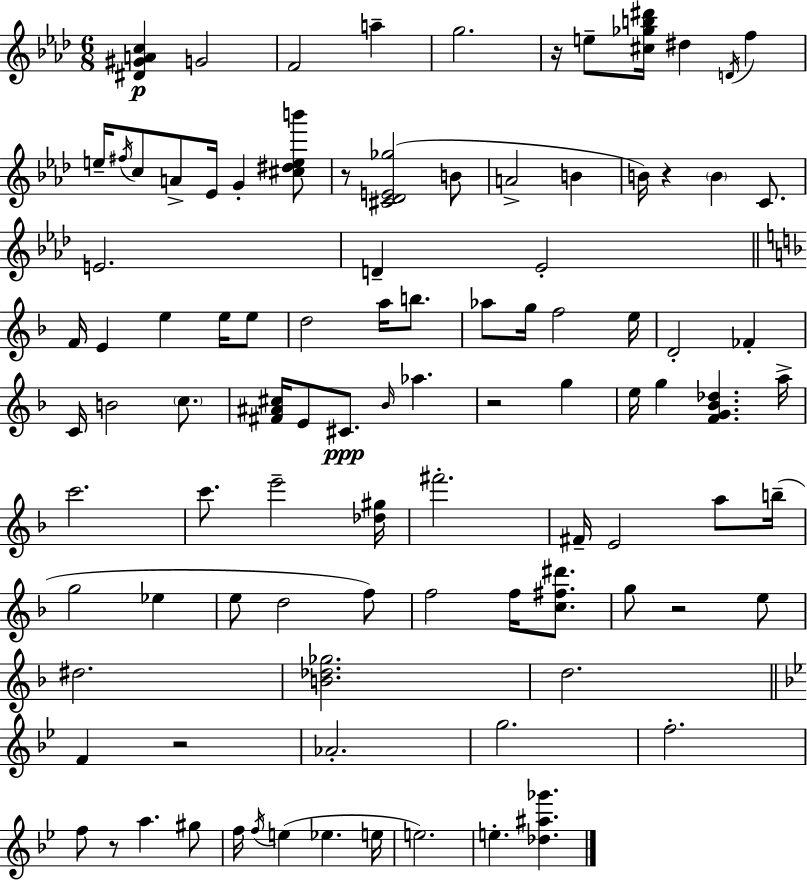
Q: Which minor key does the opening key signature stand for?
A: F minor